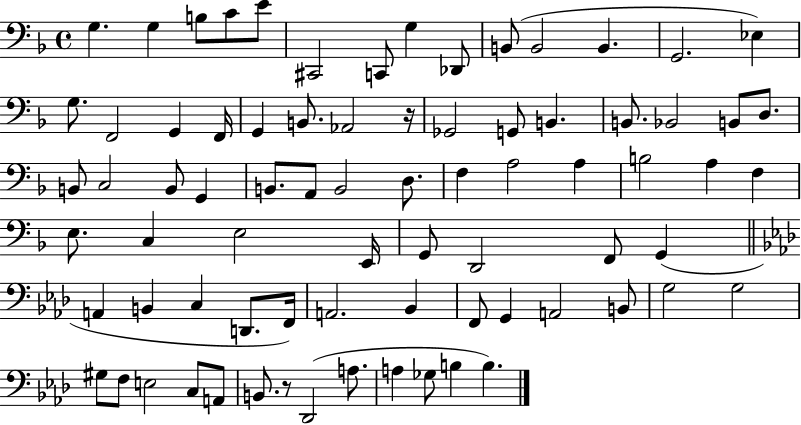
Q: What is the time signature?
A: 4/4